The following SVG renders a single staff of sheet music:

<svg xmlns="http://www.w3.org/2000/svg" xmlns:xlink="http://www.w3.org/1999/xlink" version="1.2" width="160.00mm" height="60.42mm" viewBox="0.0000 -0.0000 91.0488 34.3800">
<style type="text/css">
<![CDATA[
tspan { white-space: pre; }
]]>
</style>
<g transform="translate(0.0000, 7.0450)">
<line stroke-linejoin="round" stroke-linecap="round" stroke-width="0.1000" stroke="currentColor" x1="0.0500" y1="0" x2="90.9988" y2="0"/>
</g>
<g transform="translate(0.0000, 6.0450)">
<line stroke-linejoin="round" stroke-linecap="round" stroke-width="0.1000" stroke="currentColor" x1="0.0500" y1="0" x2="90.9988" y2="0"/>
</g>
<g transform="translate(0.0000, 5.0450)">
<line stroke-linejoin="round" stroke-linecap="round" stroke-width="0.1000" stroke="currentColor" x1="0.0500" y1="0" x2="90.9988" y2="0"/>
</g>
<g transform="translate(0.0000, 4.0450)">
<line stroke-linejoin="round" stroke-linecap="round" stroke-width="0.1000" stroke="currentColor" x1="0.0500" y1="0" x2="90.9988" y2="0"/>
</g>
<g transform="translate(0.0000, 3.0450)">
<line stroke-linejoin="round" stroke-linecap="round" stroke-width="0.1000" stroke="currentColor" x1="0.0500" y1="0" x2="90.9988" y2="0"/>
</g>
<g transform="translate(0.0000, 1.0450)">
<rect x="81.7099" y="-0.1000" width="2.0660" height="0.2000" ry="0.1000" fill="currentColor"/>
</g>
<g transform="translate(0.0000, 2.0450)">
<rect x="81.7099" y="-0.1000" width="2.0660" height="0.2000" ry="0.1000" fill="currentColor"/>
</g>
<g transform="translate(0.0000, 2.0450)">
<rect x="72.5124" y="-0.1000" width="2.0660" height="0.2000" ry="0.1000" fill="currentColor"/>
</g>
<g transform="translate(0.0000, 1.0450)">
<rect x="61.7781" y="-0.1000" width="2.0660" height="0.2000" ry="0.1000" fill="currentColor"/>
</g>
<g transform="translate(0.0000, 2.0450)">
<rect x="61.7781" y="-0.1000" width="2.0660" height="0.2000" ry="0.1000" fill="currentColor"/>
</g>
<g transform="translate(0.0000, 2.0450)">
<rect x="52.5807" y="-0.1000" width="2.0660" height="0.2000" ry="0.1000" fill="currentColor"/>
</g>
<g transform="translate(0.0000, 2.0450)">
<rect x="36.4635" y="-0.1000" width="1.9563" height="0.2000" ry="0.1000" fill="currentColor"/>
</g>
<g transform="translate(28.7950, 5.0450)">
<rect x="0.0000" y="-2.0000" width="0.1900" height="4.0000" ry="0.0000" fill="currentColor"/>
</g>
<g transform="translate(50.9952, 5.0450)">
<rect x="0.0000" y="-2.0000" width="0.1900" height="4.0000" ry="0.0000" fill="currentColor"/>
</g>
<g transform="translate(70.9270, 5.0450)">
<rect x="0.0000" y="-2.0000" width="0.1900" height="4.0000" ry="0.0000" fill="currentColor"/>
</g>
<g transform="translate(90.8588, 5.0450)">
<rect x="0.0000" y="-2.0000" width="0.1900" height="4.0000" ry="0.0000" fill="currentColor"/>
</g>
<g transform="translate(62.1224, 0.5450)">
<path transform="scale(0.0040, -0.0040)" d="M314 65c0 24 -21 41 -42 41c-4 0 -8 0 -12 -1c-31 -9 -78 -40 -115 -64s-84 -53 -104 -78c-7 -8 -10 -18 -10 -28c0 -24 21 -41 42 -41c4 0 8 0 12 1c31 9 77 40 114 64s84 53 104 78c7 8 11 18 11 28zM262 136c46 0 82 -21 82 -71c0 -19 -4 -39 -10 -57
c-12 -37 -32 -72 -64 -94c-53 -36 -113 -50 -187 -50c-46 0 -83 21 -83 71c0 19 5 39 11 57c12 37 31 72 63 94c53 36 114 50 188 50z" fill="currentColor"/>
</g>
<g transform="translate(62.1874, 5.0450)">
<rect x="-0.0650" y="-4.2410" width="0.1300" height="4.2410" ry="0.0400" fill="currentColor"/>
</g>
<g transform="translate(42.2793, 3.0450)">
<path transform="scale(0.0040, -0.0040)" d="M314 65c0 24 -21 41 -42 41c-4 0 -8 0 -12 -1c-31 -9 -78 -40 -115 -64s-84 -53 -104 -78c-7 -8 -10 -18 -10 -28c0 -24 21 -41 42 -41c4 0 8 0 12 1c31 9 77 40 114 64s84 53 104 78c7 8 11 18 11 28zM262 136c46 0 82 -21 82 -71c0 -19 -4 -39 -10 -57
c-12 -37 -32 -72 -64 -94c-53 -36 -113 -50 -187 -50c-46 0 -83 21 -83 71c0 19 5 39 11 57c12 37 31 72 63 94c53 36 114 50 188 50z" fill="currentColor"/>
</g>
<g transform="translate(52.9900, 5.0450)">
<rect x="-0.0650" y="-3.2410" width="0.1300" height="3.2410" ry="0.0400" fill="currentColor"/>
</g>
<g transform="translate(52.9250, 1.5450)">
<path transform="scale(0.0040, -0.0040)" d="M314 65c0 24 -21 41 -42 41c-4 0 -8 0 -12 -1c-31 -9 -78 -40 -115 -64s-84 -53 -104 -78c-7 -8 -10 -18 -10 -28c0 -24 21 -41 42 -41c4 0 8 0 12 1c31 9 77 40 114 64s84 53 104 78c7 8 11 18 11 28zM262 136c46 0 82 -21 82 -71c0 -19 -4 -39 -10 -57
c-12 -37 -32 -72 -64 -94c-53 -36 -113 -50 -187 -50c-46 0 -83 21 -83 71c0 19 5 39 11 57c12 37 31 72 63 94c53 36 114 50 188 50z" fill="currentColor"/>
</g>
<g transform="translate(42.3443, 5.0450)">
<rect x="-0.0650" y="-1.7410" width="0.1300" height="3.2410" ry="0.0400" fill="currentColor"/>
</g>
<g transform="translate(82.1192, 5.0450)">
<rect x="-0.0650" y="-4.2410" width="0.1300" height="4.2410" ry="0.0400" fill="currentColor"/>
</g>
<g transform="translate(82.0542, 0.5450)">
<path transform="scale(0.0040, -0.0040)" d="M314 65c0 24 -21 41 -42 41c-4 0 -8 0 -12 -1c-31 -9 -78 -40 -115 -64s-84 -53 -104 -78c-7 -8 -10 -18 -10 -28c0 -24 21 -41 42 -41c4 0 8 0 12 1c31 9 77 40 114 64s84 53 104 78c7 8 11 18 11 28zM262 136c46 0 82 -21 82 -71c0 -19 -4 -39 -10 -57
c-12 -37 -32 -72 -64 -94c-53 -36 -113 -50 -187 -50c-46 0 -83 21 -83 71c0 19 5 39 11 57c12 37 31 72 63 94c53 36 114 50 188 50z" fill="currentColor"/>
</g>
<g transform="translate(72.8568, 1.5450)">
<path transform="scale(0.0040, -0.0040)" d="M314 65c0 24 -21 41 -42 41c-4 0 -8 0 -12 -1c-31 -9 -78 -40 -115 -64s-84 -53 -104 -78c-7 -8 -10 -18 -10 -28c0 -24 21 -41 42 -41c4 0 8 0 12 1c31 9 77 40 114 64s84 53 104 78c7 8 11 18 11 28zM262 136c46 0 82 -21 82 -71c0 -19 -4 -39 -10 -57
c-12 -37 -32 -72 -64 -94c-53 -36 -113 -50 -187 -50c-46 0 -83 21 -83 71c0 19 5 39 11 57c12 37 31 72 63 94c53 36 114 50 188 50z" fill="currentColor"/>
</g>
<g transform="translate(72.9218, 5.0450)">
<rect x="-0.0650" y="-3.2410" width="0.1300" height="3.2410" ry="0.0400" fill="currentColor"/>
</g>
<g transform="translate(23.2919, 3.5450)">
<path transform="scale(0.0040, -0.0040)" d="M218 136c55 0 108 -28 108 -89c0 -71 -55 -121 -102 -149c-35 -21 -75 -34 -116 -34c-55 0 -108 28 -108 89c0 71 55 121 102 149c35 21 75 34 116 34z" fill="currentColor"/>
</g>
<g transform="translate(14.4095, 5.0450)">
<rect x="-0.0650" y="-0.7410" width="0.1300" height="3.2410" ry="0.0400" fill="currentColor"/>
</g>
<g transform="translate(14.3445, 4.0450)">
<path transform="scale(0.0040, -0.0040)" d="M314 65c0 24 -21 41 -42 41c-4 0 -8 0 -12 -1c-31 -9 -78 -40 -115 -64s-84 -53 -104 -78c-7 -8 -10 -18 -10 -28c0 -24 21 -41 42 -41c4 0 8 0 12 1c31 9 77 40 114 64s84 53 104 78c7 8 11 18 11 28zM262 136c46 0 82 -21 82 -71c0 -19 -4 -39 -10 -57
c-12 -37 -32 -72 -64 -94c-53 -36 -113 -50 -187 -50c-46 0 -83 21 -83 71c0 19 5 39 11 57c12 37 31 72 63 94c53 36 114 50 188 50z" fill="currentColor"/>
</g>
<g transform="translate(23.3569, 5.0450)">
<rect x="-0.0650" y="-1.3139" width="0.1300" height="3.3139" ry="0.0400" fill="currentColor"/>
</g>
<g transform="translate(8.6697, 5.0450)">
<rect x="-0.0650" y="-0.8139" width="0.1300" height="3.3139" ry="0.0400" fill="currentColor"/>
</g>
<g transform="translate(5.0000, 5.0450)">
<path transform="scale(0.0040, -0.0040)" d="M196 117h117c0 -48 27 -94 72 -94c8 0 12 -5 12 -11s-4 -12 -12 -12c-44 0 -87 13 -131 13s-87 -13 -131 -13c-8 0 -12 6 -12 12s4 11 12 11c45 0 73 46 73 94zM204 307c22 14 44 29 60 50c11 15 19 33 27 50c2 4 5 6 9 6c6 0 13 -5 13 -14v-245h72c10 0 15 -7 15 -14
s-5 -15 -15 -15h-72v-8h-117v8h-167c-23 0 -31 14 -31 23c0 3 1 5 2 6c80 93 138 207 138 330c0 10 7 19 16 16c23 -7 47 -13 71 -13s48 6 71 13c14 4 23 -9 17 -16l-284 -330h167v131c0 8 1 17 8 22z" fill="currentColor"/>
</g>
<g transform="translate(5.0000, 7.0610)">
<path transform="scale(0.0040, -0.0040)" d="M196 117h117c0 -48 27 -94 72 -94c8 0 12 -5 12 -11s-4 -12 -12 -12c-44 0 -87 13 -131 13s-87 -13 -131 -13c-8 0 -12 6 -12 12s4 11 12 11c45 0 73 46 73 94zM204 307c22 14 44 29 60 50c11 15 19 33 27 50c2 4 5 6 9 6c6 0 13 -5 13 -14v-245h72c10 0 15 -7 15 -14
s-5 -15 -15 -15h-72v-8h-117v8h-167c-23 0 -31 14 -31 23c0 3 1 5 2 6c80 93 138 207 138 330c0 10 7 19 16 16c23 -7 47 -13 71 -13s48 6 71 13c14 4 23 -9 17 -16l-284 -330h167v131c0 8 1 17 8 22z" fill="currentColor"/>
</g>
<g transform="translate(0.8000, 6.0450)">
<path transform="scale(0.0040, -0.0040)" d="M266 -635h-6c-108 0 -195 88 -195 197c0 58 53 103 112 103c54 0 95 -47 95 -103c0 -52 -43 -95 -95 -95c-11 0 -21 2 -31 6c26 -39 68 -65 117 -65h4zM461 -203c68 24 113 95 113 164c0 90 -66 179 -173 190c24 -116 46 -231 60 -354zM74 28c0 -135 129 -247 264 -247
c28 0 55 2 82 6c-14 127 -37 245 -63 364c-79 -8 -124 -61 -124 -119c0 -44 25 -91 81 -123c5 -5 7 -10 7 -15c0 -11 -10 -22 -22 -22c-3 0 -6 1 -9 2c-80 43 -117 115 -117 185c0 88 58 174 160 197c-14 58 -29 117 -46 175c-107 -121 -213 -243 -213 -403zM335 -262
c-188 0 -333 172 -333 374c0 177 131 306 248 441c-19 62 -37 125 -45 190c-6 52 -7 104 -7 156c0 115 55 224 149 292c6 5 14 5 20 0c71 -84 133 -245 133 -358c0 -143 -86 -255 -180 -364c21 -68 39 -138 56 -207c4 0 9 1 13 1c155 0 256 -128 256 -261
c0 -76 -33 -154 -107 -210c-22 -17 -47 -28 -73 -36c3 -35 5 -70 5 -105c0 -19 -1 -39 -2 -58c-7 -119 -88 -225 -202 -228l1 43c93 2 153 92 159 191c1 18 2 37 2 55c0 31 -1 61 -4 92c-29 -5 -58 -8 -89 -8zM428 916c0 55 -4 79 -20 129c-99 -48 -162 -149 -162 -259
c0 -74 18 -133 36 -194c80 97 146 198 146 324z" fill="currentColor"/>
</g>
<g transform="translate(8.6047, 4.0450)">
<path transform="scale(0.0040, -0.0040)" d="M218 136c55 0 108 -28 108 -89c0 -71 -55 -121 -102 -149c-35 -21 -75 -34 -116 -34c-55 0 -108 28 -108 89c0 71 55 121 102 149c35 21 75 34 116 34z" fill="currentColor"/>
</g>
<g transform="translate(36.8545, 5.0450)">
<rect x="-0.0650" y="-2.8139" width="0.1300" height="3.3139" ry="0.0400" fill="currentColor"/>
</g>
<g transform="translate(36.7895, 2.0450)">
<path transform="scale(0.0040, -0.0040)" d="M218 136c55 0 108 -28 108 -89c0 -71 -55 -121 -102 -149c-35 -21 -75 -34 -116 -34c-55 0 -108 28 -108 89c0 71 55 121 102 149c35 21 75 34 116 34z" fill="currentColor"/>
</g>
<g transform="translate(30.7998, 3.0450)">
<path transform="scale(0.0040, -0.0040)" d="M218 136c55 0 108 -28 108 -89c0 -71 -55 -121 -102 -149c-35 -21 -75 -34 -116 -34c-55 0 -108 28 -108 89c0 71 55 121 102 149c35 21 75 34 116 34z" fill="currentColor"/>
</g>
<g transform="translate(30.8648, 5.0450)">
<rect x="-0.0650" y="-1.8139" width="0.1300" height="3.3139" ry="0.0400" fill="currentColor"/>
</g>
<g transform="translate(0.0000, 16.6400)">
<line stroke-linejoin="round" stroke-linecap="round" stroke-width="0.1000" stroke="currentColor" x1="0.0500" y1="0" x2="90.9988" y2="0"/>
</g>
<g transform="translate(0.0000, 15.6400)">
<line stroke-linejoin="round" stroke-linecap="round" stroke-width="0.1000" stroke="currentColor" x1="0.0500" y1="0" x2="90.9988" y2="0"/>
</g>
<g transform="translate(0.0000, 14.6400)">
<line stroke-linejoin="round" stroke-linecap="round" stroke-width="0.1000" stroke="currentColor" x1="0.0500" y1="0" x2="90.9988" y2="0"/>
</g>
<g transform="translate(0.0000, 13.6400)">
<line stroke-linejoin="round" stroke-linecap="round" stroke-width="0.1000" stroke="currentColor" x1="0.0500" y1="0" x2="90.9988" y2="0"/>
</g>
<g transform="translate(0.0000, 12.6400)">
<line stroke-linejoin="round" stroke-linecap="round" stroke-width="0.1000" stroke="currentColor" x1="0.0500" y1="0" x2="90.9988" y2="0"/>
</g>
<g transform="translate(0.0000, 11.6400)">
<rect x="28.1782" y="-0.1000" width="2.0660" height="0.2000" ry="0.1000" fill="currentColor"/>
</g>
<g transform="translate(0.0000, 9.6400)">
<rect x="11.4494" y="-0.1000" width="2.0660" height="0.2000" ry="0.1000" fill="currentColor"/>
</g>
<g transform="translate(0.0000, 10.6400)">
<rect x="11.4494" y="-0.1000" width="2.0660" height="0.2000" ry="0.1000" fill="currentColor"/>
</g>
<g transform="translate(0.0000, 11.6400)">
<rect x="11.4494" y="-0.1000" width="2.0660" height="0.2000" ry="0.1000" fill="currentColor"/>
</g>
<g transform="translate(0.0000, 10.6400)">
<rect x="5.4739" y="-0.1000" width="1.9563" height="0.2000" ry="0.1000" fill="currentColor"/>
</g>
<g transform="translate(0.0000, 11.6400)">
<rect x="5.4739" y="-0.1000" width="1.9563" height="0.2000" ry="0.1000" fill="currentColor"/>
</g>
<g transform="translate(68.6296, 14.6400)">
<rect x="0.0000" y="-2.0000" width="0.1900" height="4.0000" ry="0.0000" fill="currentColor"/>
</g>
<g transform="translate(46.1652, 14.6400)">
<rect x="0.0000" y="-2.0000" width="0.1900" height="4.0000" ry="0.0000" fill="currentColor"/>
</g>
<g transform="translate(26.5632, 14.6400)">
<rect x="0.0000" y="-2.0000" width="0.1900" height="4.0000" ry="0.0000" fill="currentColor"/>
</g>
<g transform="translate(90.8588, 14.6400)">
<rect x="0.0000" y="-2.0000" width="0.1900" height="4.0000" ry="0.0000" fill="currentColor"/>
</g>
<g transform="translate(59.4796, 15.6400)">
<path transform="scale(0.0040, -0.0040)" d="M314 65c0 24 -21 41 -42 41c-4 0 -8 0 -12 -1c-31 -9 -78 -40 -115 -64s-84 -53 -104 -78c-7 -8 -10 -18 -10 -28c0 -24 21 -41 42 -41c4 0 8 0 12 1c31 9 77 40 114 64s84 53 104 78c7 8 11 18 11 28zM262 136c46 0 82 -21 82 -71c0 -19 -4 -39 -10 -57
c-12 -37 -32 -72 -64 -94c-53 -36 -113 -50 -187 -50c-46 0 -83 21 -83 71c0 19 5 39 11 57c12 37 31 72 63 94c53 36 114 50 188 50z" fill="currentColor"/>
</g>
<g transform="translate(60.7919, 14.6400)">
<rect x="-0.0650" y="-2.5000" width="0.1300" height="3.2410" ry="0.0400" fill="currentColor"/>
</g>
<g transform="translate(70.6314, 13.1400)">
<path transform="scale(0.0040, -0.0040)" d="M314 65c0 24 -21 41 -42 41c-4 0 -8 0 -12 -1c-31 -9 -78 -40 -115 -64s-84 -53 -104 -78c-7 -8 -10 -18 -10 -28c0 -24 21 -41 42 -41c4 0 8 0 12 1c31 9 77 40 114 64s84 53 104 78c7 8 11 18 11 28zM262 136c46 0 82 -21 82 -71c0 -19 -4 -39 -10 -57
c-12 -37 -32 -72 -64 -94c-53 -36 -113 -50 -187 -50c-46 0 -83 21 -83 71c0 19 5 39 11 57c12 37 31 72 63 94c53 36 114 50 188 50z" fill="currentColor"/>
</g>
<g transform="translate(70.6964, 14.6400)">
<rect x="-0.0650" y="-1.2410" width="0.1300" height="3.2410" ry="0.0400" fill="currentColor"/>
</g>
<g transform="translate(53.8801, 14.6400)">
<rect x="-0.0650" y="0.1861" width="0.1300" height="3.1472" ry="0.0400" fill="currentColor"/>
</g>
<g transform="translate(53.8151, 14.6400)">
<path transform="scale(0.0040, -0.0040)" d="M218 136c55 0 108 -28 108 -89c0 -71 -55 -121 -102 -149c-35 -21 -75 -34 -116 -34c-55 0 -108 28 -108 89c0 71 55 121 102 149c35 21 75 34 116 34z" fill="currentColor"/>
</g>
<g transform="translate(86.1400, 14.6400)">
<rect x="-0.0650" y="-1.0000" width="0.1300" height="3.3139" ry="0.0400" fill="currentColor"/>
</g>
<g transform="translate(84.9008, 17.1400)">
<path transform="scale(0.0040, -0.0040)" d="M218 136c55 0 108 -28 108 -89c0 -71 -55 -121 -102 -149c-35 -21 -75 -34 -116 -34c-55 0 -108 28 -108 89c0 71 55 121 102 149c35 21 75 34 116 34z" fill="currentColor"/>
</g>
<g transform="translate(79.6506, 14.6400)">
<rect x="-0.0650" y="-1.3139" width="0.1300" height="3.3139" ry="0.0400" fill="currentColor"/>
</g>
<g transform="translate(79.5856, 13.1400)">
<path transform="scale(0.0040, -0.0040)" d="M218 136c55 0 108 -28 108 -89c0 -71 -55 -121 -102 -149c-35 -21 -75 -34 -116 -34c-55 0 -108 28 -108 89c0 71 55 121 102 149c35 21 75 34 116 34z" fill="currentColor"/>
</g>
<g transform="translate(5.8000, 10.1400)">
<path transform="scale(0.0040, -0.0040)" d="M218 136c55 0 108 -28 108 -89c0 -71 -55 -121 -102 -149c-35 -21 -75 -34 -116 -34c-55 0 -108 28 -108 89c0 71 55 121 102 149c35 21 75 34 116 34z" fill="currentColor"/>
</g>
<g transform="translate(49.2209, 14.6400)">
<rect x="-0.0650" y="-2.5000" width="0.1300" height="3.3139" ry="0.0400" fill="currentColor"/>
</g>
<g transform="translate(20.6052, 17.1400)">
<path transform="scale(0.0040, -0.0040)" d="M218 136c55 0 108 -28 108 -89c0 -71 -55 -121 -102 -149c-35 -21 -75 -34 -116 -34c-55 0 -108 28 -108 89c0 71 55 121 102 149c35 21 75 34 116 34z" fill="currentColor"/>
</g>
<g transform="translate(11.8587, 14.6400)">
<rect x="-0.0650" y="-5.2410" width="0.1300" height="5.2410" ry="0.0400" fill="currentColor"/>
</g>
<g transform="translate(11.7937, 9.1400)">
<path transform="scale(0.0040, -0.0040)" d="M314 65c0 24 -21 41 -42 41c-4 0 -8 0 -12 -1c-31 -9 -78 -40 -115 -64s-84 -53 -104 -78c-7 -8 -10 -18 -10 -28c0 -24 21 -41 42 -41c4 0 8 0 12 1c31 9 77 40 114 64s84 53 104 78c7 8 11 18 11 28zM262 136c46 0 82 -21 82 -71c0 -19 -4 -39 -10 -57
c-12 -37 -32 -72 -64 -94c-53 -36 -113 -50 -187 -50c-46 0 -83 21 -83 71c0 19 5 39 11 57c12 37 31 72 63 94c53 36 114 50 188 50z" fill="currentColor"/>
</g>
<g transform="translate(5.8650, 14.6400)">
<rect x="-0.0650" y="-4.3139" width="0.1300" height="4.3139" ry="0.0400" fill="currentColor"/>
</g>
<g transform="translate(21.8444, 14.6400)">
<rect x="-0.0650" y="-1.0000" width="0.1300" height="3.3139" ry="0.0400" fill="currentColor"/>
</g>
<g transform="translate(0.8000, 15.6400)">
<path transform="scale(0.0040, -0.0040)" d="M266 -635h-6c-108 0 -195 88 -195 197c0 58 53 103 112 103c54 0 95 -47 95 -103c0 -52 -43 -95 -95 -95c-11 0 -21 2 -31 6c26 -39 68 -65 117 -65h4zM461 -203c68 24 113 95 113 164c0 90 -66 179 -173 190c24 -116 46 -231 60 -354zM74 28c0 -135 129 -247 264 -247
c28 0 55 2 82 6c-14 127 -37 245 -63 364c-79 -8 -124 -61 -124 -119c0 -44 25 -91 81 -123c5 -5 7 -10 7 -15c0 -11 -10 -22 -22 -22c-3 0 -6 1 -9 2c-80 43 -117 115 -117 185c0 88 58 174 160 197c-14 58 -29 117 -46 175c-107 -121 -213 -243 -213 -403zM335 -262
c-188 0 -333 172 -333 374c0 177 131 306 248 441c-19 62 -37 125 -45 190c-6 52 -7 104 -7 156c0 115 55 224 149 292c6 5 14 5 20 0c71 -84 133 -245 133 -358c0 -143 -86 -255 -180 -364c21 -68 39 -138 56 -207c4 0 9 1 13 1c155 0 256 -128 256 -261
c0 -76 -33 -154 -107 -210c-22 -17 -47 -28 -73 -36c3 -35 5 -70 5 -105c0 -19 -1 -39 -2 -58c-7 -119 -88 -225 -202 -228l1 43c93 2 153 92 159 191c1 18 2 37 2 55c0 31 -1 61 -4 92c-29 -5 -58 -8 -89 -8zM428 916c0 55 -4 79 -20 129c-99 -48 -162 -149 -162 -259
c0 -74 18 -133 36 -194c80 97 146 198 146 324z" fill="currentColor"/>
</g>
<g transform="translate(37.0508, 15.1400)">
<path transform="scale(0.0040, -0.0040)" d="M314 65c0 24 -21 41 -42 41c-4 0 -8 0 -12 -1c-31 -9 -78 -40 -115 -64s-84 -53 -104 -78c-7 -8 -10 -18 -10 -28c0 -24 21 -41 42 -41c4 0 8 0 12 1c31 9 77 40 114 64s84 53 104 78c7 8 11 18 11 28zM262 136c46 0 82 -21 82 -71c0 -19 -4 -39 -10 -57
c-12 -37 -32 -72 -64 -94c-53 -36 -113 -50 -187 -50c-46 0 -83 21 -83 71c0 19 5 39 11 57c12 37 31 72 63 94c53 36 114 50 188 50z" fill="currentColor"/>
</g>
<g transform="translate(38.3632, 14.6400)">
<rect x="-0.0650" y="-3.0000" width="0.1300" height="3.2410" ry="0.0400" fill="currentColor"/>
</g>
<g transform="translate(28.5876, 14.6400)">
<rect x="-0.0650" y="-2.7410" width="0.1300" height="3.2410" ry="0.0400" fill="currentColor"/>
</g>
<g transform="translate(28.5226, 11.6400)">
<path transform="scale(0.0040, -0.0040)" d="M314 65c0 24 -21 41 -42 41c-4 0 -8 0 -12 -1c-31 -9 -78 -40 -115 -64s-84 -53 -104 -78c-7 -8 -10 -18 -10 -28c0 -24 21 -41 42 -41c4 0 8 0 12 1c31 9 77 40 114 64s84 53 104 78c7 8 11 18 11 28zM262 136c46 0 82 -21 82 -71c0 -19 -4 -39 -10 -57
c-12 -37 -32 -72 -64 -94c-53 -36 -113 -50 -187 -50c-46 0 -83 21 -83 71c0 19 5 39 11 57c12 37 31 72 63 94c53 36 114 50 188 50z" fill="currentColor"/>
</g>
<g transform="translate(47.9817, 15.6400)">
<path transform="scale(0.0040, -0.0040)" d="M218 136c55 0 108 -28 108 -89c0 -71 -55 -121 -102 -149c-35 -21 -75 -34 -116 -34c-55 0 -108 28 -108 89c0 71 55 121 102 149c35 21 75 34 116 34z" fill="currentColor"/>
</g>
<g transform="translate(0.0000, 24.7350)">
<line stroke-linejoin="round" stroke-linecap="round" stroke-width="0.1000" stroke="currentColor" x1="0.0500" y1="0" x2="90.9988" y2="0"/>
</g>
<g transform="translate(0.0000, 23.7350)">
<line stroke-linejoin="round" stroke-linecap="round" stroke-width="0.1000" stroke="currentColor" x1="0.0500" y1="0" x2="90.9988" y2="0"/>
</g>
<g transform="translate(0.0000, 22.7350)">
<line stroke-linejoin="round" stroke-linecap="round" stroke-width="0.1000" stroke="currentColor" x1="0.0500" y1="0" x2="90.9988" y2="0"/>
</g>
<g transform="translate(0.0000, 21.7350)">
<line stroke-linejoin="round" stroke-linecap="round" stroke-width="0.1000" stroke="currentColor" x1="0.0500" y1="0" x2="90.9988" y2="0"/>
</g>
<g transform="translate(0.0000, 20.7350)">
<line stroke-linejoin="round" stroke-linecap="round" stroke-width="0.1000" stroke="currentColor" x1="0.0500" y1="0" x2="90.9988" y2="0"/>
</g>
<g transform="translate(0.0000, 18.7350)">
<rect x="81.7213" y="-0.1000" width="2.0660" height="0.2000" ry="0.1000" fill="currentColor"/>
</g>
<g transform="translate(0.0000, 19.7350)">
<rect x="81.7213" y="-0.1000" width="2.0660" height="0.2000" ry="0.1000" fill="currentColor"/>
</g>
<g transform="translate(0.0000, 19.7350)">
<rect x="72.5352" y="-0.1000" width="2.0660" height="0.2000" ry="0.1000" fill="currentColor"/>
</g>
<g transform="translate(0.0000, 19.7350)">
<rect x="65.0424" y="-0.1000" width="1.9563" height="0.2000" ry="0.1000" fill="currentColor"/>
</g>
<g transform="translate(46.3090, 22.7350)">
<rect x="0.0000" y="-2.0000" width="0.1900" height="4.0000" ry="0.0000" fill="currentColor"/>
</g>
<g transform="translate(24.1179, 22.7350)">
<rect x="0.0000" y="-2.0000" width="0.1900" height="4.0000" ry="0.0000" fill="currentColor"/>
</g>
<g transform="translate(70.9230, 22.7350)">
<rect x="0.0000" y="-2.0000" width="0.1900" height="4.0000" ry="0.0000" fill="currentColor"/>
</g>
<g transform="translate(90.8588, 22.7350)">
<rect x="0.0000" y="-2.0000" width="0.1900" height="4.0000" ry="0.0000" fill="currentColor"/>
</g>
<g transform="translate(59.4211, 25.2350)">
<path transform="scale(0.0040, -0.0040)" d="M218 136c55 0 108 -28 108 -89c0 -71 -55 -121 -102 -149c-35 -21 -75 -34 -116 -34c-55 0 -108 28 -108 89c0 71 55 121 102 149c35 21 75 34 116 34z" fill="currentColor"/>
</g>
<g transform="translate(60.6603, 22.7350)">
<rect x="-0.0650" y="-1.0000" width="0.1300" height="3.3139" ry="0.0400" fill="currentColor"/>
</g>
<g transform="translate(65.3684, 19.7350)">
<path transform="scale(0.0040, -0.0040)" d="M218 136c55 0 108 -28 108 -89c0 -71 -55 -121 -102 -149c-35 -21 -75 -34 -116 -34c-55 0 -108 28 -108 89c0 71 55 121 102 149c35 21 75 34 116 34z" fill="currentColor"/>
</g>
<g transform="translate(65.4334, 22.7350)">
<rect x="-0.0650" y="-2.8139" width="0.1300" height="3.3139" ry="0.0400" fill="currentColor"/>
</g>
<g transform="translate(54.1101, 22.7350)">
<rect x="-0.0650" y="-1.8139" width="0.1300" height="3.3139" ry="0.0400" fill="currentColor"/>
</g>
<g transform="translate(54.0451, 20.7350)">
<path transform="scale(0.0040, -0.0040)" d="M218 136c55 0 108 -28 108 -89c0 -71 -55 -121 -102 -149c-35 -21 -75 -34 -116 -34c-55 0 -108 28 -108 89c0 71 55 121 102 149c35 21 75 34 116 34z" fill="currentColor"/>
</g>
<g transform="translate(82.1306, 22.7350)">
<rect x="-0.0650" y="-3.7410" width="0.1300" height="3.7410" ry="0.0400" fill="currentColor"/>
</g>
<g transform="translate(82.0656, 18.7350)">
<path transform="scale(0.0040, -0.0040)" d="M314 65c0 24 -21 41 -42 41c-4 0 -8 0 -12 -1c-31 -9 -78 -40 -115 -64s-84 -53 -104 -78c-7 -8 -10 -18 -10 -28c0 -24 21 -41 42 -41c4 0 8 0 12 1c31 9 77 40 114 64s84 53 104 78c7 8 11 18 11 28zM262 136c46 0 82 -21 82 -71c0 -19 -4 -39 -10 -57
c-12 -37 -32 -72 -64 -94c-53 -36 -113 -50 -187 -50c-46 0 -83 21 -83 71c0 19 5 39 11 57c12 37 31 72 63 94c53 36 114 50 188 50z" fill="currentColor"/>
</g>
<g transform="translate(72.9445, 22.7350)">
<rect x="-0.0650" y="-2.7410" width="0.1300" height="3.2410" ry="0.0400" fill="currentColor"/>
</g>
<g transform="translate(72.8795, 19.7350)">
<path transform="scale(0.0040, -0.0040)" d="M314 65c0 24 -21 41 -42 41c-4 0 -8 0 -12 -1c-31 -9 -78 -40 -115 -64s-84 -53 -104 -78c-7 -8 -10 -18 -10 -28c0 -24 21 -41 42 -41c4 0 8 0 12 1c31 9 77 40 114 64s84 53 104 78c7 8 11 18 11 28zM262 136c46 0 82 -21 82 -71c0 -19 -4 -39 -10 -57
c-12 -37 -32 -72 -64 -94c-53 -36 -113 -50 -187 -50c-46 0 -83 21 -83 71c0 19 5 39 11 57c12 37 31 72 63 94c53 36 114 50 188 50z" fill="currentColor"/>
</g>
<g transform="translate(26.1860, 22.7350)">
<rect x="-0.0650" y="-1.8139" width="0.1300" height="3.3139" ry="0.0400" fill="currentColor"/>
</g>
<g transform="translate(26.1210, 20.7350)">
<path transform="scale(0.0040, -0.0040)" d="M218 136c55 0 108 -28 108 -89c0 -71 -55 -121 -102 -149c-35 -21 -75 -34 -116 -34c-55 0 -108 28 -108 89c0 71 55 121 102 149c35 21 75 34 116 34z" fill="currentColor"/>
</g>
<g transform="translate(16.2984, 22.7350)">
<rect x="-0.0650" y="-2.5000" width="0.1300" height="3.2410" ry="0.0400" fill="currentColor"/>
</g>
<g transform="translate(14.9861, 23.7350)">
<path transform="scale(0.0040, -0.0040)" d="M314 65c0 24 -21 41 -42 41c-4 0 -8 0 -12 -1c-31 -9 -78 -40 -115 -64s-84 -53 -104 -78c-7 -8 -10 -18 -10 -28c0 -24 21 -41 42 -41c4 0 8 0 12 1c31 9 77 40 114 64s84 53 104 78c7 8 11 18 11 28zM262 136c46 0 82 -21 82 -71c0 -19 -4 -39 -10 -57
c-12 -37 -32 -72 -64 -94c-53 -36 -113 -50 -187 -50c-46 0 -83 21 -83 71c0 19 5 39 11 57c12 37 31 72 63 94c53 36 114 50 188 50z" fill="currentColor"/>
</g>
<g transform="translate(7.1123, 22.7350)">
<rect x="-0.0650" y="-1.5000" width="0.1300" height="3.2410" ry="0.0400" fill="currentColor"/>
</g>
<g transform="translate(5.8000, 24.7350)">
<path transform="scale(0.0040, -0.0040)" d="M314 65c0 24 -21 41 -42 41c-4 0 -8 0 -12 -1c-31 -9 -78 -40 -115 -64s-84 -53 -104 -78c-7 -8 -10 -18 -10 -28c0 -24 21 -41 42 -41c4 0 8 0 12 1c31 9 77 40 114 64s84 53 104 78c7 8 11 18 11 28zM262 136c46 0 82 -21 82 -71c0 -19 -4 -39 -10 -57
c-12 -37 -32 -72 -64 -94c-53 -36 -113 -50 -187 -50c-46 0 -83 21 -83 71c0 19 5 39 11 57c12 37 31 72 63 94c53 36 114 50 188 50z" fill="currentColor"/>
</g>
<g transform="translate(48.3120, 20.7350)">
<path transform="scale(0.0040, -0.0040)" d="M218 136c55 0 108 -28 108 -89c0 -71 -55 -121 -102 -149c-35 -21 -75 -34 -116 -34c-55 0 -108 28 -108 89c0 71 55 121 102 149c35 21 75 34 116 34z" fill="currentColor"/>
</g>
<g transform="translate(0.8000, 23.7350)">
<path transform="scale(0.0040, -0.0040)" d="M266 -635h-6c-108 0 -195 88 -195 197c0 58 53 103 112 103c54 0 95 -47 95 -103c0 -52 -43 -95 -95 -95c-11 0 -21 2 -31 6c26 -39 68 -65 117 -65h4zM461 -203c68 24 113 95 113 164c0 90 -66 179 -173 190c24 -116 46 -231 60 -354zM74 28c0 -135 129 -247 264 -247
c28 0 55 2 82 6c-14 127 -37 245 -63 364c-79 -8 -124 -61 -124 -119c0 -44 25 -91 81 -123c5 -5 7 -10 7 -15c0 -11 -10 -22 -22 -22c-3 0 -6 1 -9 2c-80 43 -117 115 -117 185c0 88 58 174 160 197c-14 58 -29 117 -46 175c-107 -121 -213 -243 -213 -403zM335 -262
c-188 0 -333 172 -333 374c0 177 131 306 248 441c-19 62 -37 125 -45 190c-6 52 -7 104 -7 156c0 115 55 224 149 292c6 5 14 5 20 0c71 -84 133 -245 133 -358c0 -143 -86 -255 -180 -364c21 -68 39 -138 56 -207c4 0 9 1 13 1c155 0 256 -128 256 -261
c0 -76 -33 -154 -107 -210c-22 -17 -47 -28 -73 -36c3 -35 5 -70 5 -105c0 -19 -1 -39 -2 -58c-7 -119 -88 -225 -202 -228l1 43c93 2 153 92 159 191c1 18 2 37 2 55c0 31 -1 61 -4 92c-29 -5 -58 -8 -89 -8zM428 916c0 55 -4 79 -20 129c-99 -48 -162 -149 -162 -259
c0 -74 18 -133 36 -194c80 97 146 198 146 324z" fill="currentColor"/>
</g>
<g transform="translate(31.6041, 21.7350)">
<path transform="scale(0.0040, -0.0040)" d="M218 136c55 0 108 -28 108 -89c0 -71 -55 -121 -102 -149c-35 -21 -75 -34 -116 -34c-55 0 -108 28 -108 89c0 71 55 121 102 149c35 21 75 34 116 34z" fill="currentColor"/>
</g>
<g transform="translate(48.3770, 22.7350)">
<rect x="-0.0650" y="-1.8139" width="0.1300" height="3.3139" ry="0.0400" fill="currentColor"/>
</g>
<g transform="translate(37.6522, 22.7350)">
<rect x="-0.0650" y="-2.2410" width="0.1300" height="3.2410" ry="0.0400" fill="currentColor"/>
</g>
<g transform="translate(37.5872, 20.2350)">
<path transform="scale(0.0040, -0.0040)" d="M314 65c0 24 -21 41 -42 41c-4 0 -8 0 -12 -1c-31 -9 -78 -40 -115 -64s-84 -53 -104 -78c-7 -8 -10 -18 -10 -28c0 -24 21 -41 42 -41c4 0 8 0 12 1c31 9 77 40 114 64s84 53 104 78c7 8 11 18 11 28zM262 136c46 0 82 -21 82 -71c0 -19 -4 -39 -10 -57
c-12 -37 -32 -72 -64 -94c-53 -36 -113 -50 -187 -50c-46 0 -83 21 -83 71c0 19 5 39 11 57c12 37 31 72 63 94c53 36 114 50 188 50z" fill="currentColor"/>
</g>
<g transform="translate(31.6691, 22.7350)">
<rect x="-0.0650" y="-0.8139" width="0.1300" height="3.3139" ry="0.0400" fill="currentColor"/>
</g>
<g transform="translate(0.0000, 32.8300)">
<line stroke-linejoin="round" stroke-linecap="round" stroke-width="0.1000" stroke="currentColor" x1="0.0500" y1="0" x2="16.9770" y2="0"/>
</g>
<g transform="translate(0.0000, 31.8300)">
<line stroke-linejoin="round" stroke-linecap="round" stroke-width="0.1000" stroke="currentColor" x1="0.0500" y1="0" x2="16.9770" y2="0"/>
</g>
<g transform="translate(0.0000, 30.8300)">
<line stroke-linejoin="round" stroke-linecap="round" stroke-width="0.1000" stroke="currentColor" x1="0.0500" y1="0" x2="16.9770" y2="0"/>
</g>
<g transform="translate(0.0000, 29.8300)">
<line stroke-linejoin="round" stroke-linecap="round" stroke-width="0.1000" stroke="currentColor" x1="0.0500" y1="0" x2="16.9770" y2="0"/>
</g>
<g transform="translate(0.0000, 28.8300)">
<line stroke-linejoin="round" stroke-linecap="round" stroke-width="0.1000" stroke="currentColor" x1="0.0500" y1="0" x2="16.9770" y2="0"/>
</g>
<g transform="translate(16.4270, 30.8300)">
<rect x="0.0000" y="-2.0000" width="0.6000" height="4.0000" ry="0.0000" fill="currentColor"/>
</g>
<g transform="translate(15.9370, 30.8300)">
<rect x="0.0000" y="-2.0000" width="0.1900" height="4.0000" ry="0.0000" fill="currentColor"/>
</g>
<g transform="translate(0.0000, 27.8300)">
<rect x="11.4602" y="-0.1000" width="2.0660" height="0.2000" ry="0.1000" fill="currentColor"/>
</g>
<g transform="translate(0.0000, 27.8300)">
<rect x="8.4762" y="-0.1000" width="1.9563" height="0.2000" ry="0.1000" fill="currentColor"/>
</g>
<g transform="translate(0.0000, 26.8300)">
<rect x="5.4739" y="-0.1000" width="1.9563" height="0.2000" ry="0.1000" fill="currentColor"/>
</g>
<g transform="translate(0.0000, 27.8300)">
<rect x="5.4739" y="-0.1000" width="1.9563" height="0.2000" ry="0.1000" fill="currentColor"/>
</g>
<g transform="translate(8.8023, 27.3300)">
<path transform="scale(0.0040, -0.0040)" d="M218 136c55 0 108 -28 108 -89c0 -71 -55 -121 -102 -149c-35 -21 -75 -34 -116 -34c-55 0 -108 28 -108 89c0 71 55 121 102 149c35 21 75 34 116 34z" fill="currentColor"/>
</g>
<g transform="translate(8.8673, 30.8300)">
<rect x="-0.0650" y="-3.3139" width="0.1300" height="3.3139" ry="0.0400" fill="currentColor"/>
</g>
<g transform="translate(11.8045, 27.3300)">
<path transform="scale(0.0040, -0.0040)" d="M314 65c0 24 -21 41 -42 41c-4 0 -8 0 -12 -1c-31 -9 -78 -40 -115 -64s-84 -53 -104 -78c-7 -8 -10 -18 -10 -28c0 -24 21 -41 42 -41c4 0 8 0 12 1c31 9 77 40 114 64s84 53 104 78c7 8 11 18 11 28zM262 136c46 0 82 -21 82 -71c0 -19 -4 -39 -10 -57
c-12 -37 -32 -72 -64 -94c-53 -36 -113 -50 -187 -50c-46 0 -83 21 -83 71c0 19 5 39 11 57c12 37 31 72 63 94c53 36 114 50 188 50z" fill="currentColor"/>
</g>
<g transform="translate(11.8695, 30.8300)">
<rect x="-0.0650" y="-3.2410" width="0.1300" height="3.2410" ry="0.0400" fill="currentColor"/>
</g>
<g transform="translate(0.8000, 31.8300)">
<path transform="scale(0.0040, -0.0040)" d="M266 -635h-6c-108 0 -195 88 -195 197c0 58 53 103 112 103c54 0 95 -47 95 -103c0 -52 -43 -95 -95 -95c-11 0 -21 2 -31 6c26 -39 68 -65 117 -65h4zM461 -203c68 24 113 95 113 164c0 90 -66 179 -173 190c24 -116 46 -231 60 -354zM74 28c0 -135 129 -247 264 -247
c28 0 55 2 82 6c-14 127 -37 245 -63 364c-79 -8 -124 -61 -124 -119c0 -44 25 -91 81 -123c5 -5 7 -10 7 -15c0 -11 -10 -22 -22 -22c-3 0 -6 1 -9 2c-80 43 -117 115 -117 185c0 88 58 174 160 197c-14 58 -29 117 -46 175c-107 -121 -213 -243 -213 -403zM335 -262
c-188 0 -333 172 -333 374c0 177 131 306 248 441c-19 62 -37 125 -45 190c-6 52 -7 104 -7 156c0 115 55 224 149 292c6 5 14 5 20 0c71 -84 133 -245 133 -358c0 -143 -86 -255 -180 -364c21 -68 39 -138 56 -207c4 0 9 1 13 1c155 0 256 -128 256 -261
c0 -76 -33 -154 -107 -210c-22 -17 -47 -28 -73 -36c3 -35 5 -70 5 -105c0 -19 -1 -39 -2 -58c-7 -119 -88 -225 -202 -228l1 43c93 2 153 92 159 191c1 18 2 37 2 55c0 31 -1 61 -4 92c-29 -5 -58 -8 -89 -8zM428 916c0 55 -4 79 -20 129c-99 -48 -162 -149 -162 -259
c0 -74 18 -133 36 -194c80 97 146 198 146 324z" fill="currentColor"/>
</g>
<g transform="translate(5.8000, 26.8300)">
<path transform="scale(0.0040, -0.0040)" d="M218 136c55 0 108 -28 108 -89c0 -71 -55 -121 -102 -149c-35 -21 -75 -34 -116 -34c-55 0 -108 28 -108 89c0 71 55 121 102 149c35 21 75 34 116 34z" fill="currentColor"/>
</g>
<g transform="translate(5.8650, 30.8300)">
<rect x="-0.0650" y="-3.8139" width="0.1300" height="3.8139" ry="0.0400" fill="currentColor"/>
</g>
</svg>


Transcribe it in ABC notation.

X:1
T:
M:4/4
L:1/8
K:C
d2 d4 e2 | f2 a2 f4 | b4 d'4 | b4 d'4 |
d'2 f'4 D2 | a4 A4 | G2 B2 G4 | e4 e2 D2 |
E4 G4 | f2 d2 g4 | f2 f2 D2 a2 | a4 c'4 |
c'2 b2 b4 |]